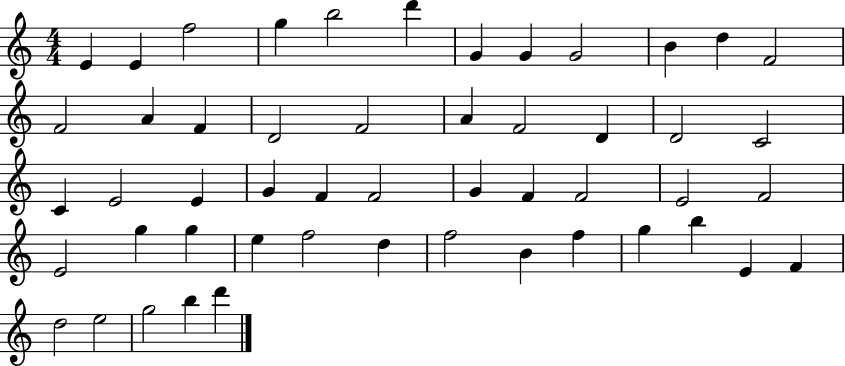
{
  \clef treble
  \numericTimeSignature
  \time 4/4
  \key c \major
  e'4 e'4 f''2 | g''4 b''2 d'''4 | g'4 g'4 g'2 | b'4 d''4 f'2 | \break f'2 a'4 f'4 | d'2 f'2 | a'4 f'2 d'4 | d'2 c'2 | \break c'4 e'2 e'4 | g'4 f'4 f'2 | g'4 f'4 f'2 | e'2 f'2 | \break e'2 g''4 g''4 | e''4 f''2 d''4 | f''2 b'4 f''4 | g''4 b''4 e'4 f'4 | \break d''2 e''2 | g''2 b''4 d'''4 | \bar "|."
}